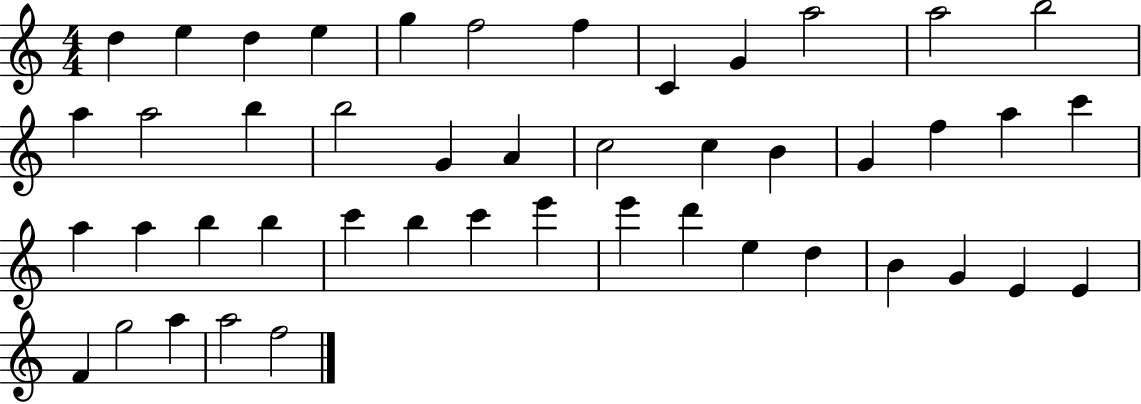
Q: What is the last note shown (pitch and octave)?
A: F5